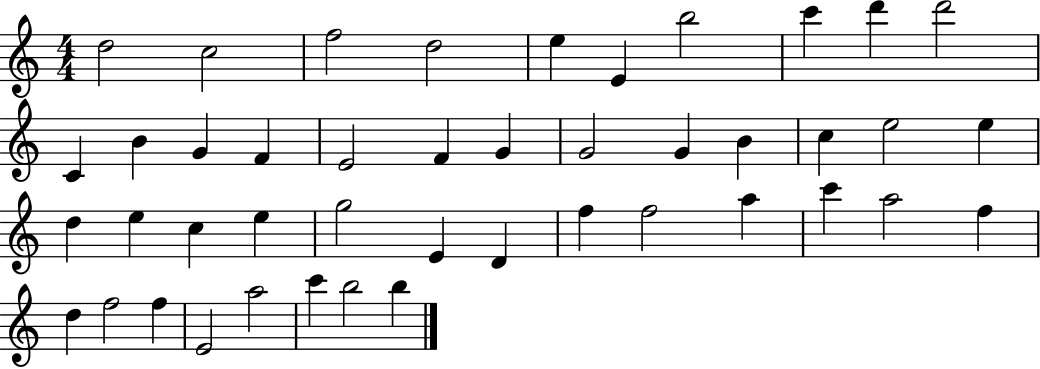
D5/h C5/h F5/h D5/h E5/q E4/q B5/h C6/q D6/q D6/h C4/q B4/q G4/q F4/q E4/h F4/q G4/q G4/h G4/q B4/q C5/q E5/h E5/q D5/q E5/q C5/q E5/q G5/h E4/q D4/q F5/q F5/h A5/q C6/q A5/h F5/q D5/q F5/h F5/q E4/h A5/h C6/q B5/h B5/q